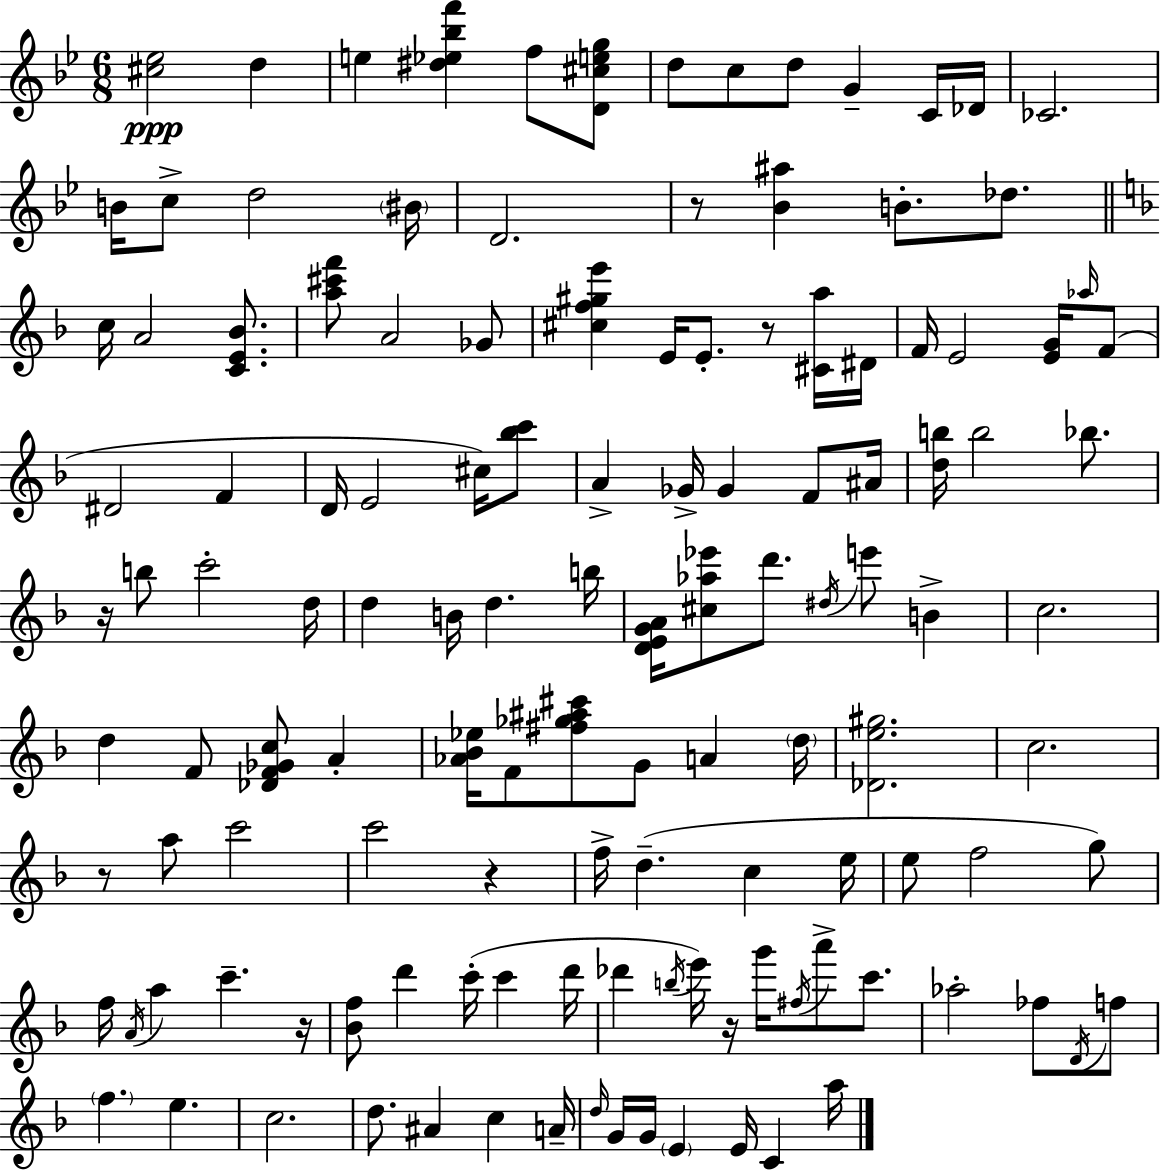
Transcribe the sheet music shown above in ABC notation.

X:1
T:
M:6/8
L:1/8
K:Bb
!ppp![^ce]4 d2 | =e2 [^d_ebf']2 f [=D^c=eg] | d c d !tenuto!G2 C/2 _D/2 | _C6 |
=B/2 !accent!c d4 ^B/2 | D6 | z [B^a]2 .=B3/2 _d3/2 ||
K:Dm
c/2 A4 [CEB]3/2 | [a^c'f'] A4 _G | [^cf^ge']2 E/2 .E3/2 z [^Ca]/2 ^D/2 | F/2 E4 [EG]/2 {_a/2} (F |
^D4 F2 | D/2 E4 ^c/2) [b=c'] | !accent!A2 !accent!_G/2 _G2 F ^A/2 | [d=b]/2 =b4 _b3/2 |
z/2 =b .c'4 d/2 | d2 =B/2 d3 =b/2 | [DEGA]/2 [^c_a_e'] d'3/2 {/^d/2} =e' !accent!=B2 | c6 |
d2 F [_DF_Gc] .A2 | [_AB_e]/2 F [^f_g^a^c'] =G =A2 d/2 | [_De^g]6 | c6 |
z a c'4 | c'4 z2 | !accent!f/2 (!tenuto!d3 c2 e/2 | e f4 g) |
f/2 {/A/2} a2 !tenuto!c'3 z/2 | [Bf] d'2 (.c'/2 c'2 d'/2 | _d'2 {/=b/2} e'/2) z/2 g'/2 {/^f/2} !accent!a' c'3/2 | ._a4 _f {/D/2} =f |
f3 e3 | c6 | d3/2 ^A2 c2 !tenuto!=A/2 | {d/2} G/2 G/2 E2 E/2 C2 a/2 |]